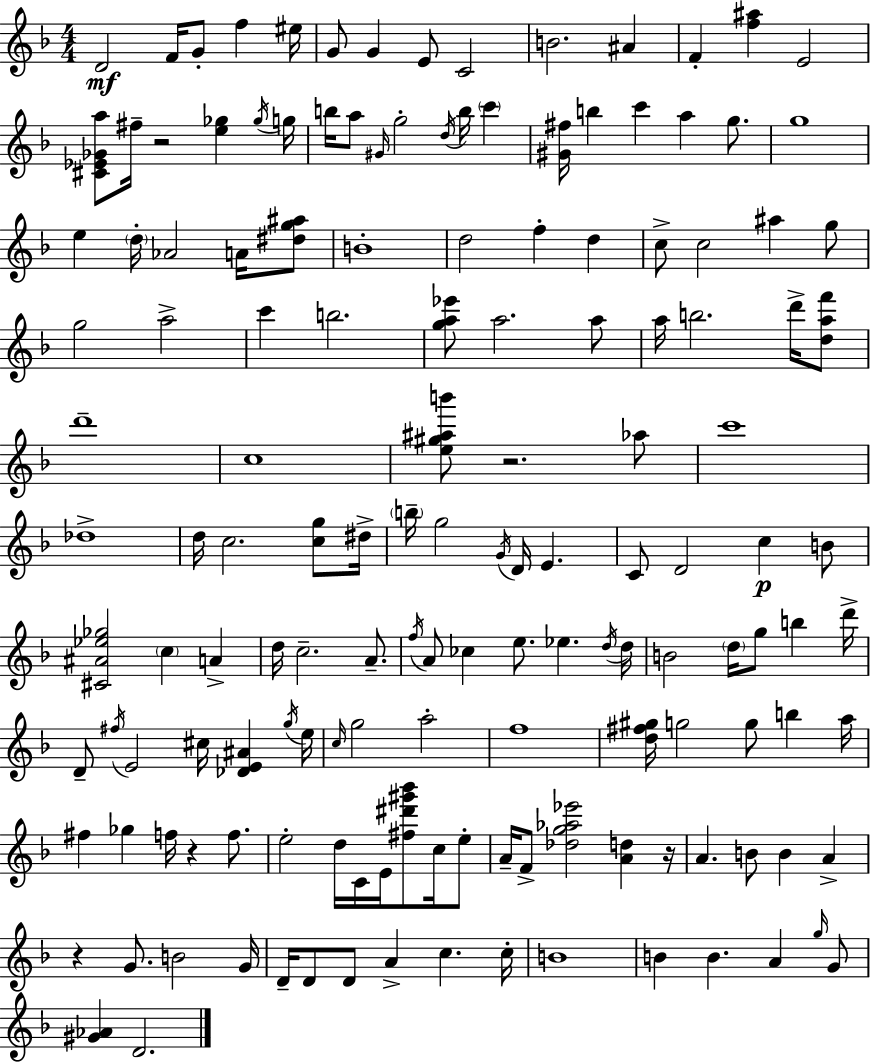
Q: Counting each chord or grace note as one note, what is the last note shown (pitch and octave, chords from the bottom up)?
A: D4